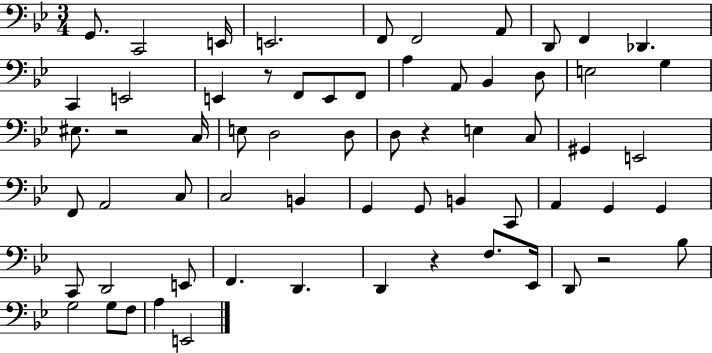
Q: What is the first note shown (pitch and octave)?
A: G2